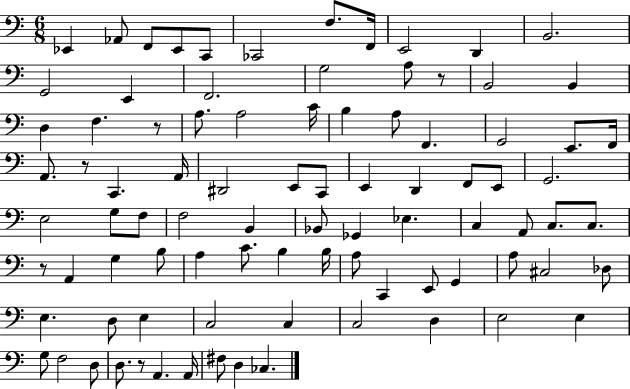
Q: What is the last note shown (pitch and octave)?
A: Cb3